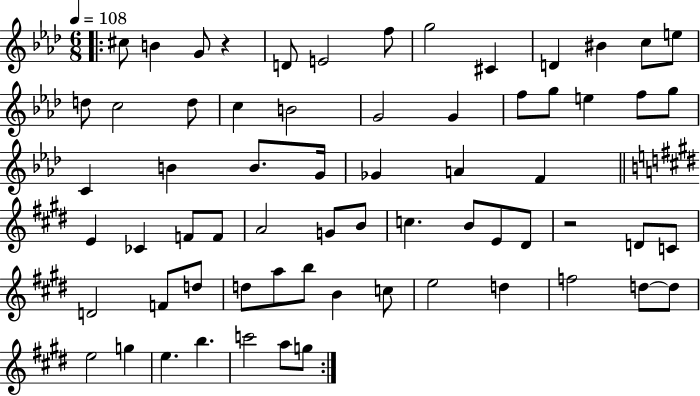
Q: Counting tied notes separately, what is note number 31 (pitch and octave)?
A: F4